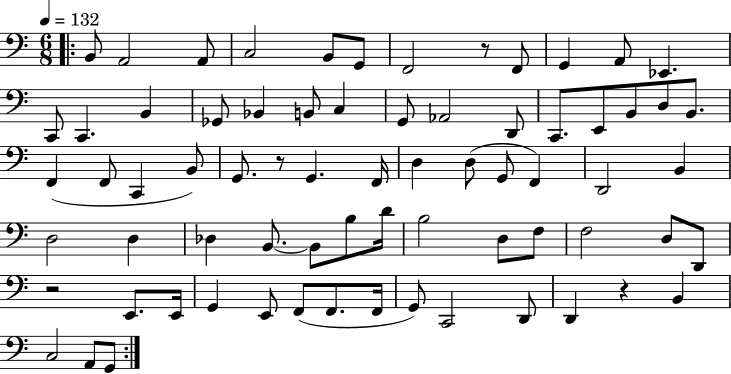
B2/e A2/h A2/e C3/h B2/e G2/e F2/h R/e F2/e G2/q A2/e Eb2/q. C2/e C2/q. B2/q Gb2/e Bb2/q B2/e C3/q G2/e Ab2/h D2/e C2/e. E2/e B2/e D3/e B2/e. F2/q F2/e C2/q B2/e G2/e. R/e G2/q. F2/s D3/q D3/e G2/e F2/q D2/h B2/q D3/h D3/q Db3/q B2/e. B2/e B3/e D4/s B3/h D3/e F3/e F3/h D3/e D2/e R/h E2/e. E2/s G2/q E2/e F2/e F2/e. F2/s G2/e C2/h D2/e D2/q R/q B2/q C3/h A2/e G2/e